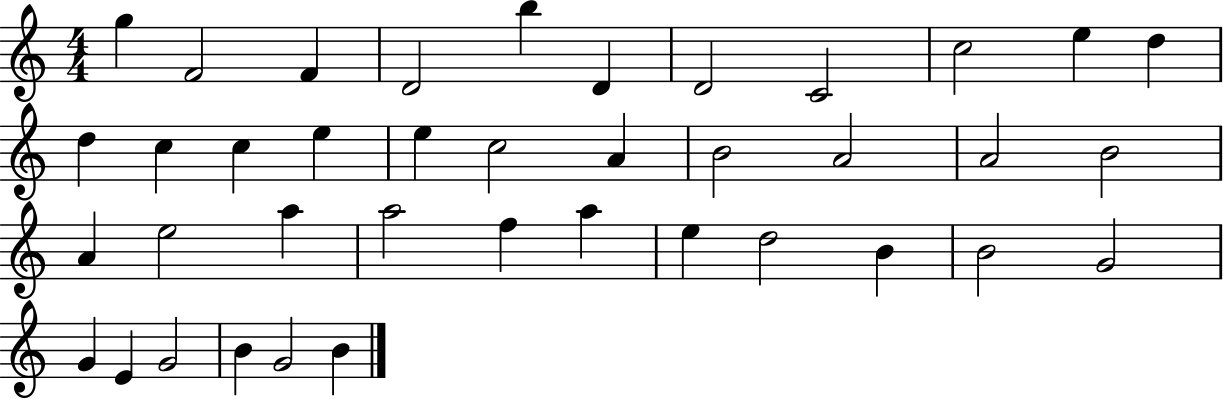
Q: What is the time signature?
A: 4/4